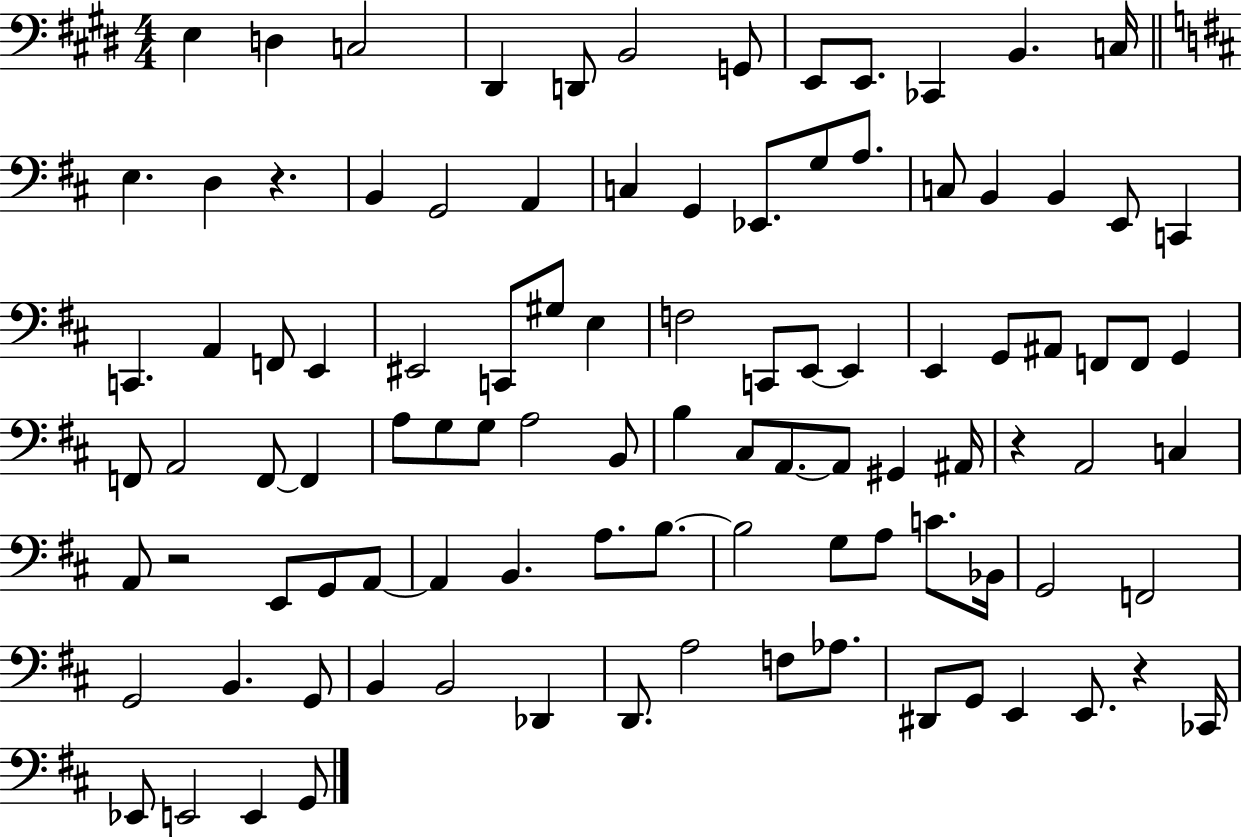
E3/q D3/q C3/h D#2/q D2/e B2/h G2/e E2/e E2/e. Cb2/q B2/q. C3/s E3/q. D3/q R/q. B2/q G2/h A2/q C3/q G2/q Eb2/e. G3/e A3/e. C3/e B2/q B2/q E2/e C2/q C2/q. A2/q F2/e E2/q E#2/h C2/e G#3/e E3/q F3/h C2/e E2/e E2/q E2/q G2/e A#2/e F2/e F2/e G2/q F2/e A2/h F2/e F2/q A3/e G3/e G3/e A3/h B2/e B3/q C#3/e A2/e. A2/e G#2/q A#2/s R/q A2/h C3/q A2/e R/h E2/e G2/e A2/e A2/q B2/q. A3/e. B3/e. B3/h G3/e A3/e C4/e. Bb2/s G2/h F2/h G2/h B2/q. G2/e B2/q B2/h Db2/q D2/e. A3/h F3/e Ab3/e. D#2/e G2/e E2/q E2/e. R/q Cb2/s Eb2/e E2/h E2/q G2/e